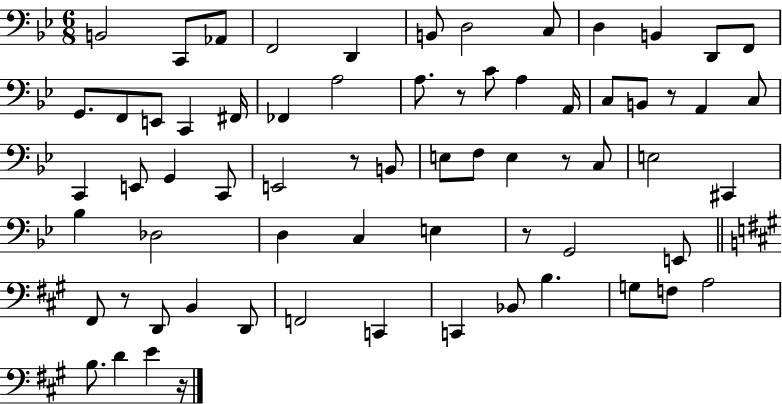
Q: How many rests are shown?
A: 7